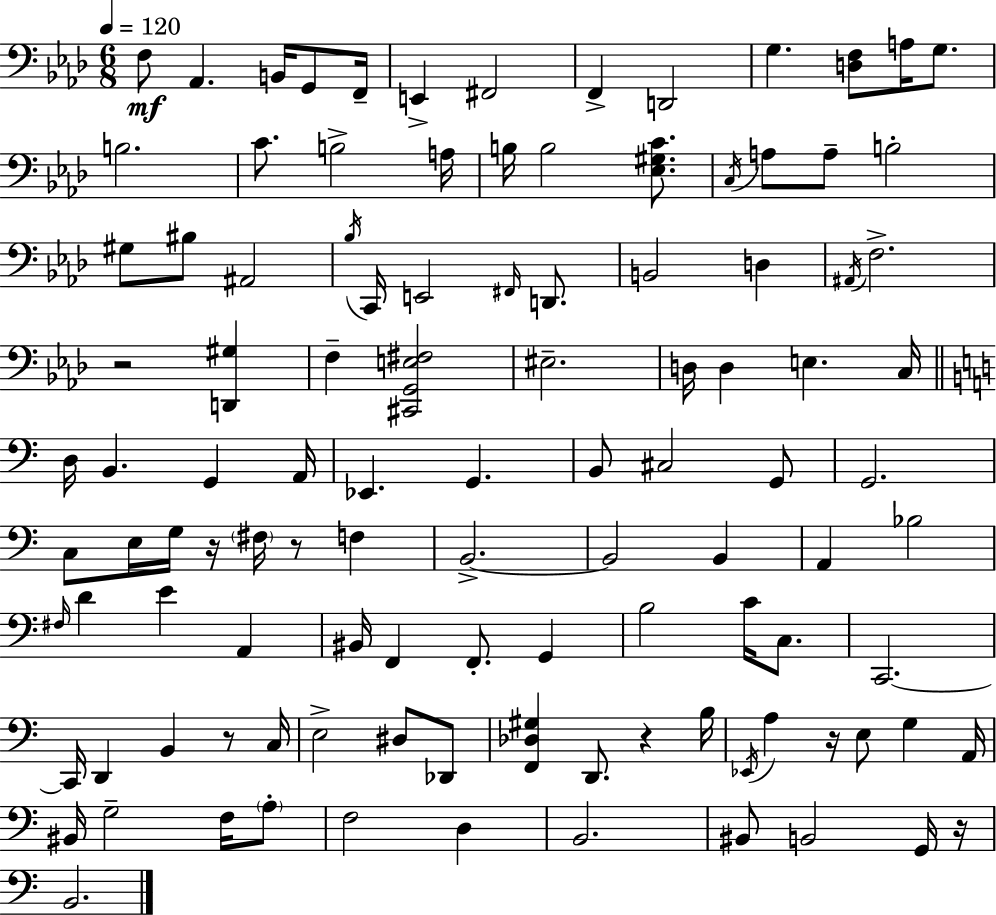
F3/e Ab2/q. B2/s G2/e F2/s E2/q F#2/h F2/q D2/h G3/q. [D3,F3]/e A3/s G3/e. B3/h. C4/e. B3/h A3/s B3/s B3/h [Eb3,G#3,C4]/e. {C3/s} A3/e A3/e B3/h G#3/e B#3/e A#2/h {Bb3/s} C2/s E2/h {F#2/s} D2/e. B2/h D3/q {A#2/s} F3/h. R/h [D2,G#3]/q F3/q [C#2,G2,E3,F#3]/h E#3/h. D3/s D3/q E3/q. C3/s D3/s B2/q. G2/q A2/s Eb2/q. G2/q. B2/e C#3/h G2/e G2/h. C3/e E3/s G3/s R/s F#3/s R/e F3/q B2/h. B2/h B2/q A2/q Bb3/h {F#3/s} D4/q E4/q A2/q B#2/s F2/q F2/e. G2/q B3/h C4/s C3/e. C2/h. C2/s D2/q B2/q R/e C3/s E3/h D#3/e Db2/e [F2,Db3,G#3]/q D2/e. R/q B3/s {Eb2/s} A3/q R/s E3/e G3/q A2/s B#2/s G3/h F3/s A3/e F3/h D3/q B2/h. B#2/e B2/h G2/s R/s B2/h.